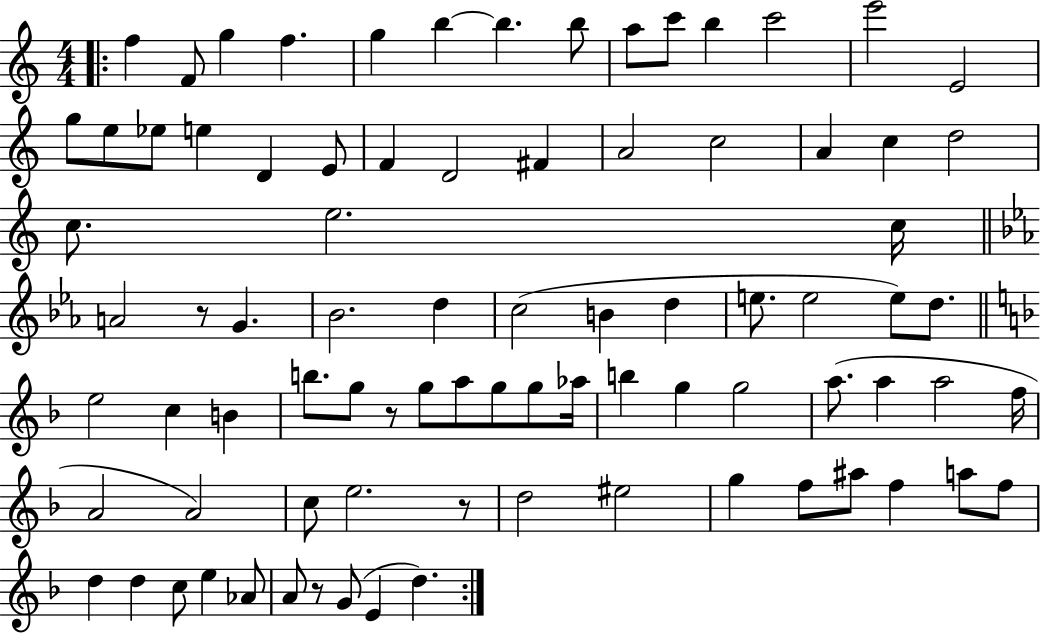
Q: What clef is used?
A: treble